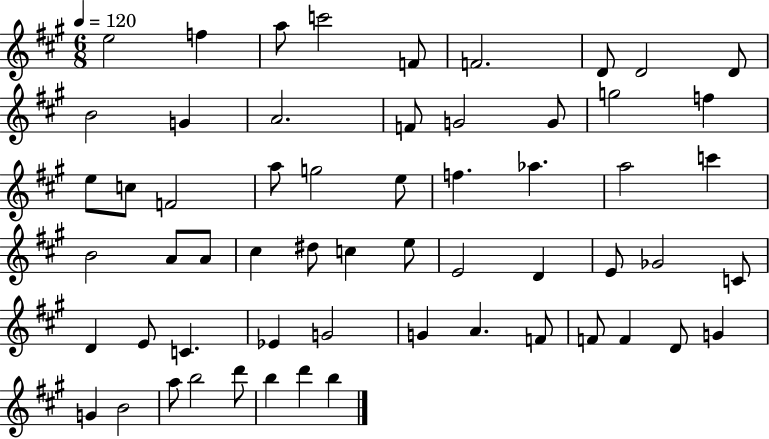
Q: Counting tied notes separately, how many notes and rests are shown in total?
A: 59